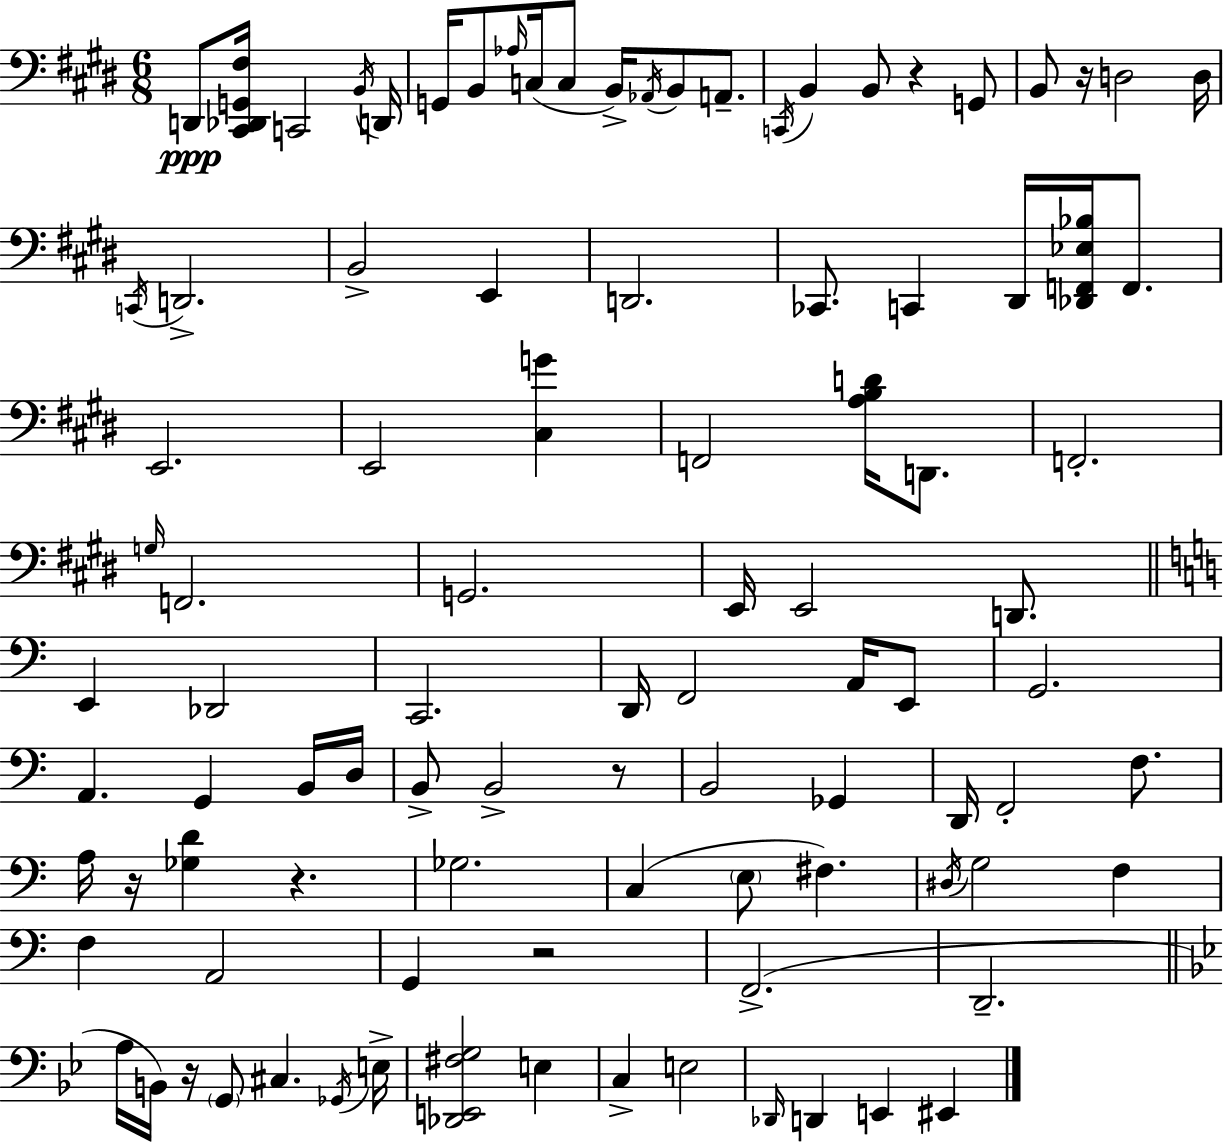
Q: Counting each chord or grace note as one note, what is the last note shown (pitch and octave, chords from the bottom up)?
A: E#2